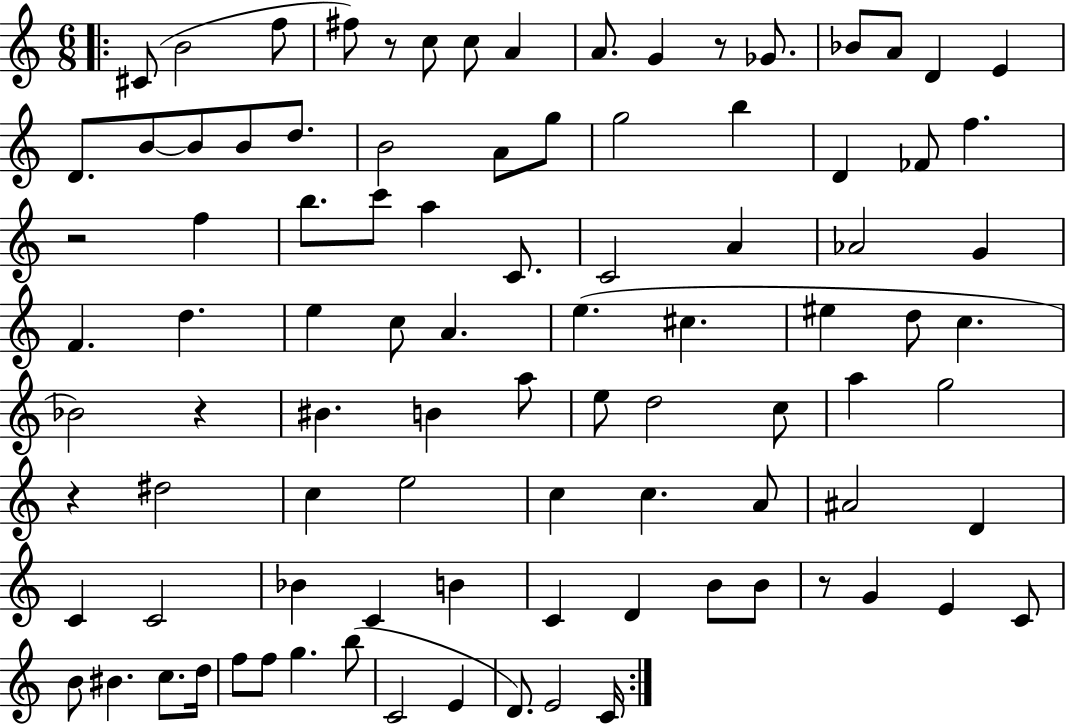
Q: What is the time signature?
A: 6/8